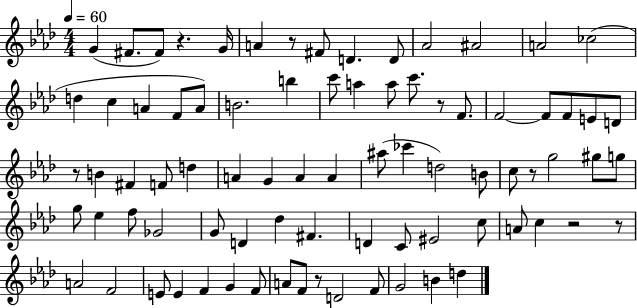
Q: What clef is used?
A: treble